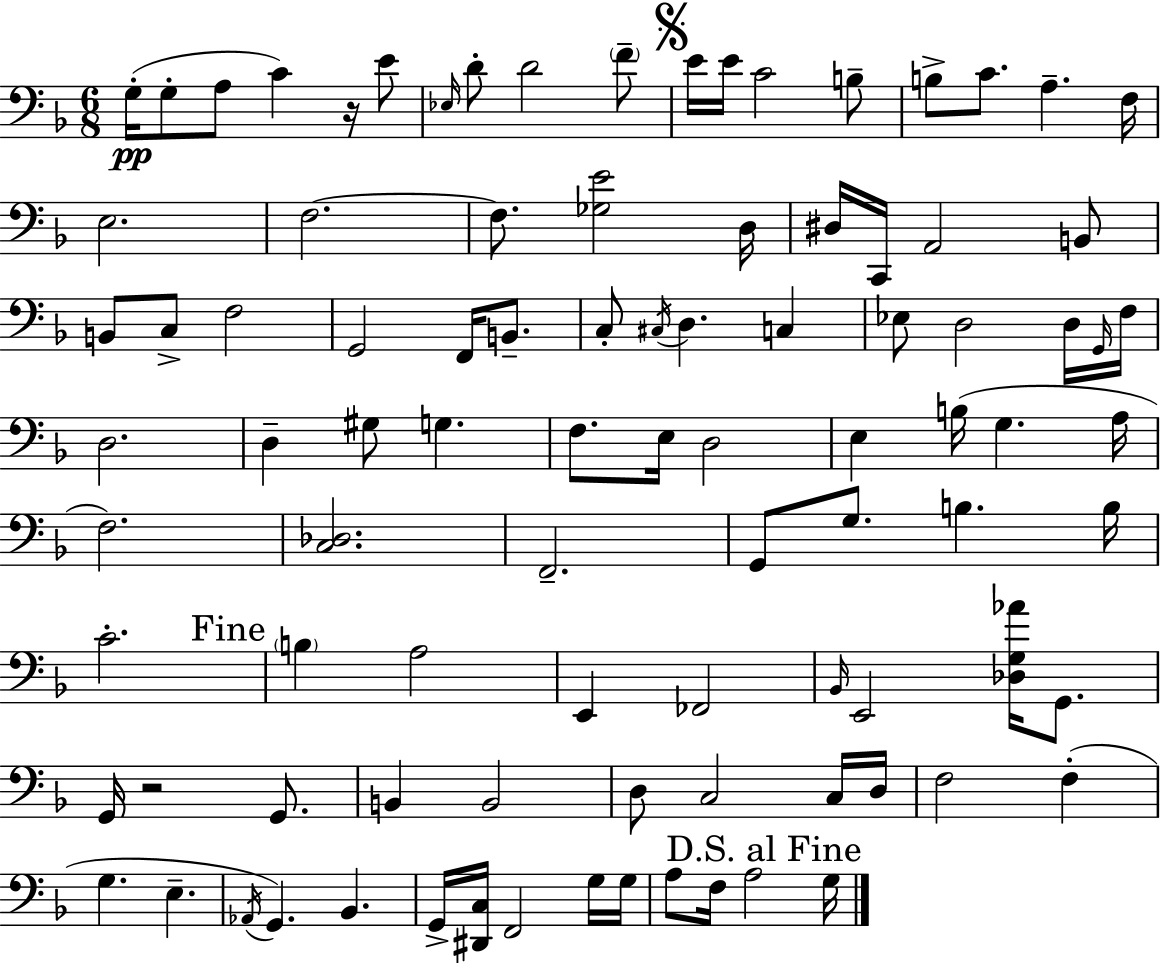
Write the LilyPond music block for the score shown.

{
  \clef bass
  \numericTimeSignature
  \time 6/8
  \key f \major
  g16-.(\pp g8-. a8 c'4) r16 e'8 | \grace { ees16 } d'8-. d'2 \parenthesize f'8-- | \mark \markup { \musicglyph "scripts.segno" } e'16 e'16 c'2 b8-- | b8-> c'8. a4.-- f16 | \break e2. | f2.~ | f8. <ges e'>2 d16 | dis16 c,16 a,2 b,8 | \break b,8 c8-> f2 | g,2 f,16 b,8.-- | c8-. \acciaccatura { cis16 } d4. c4 | ees8 d2 d16 \grace { g,16 } f16 | \break d2. | d4-- gis8 g4. | f8. e16 d2 | e4 b16( g4. a16 | \break f2.) | <c des>2. | f,2.-- | g,8 g8. b4. b16 | \break c'2.-. | \once \override Score.RehearsalMark.break-visibility = #begin-of-line-invisible \once \override Score.RehearsalMark.self-alignment-X = #RIGHT \mark "Fine" \parenthesize b4 a2 | e,4 fes,2 | \grace { bes,16 } e,2 <des g aes'>16 g,8. | \break g,16 r2 g,8. | b,4 b,2 | d8 c2 c16 d16 | f2 f4-.( | \break g4. e4.-- | \acciaccatura { aes,16 } g,4.) bes,4. | g,16-> <dis, c>16 f,2 g16 g16 | a8 f16 a2 g16 | \break \once \override Score.RehearsalMark.break-visibility = #begin-of-line-invisible \once \override Score.RehearsalMark.self-alignment-X = #RIGHT \mark "D.S. al Fine" \bar "|."
}